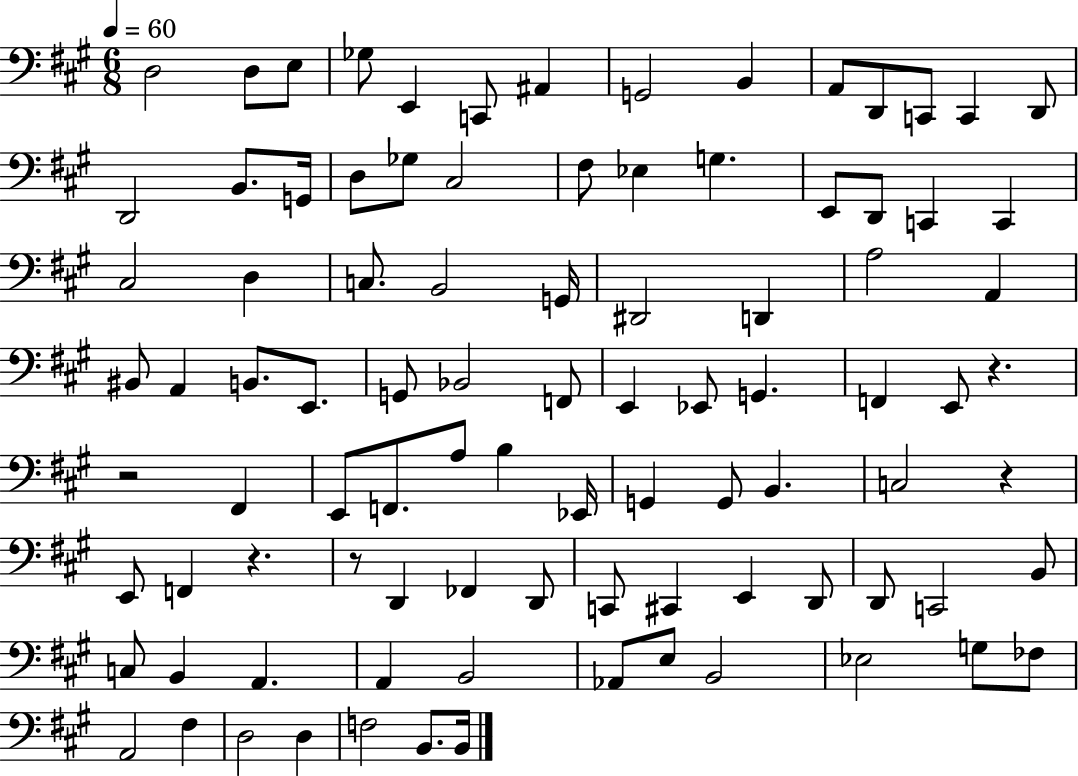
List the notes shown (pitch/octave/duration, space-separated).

D3/h D3/e E3/e Gb3/e E2/q C2/e A#2/q G2/h B2/q A2/e D2/e C2/e C2/q D2/e D2/h B2/e. G2/s D3/e Gb3/e C#3/h F#3/e Eb3/q G3/q. E2/e D2/e C2/q C2/q C#3/h D3/q C3/e. B2/h G2/s D#2/h D2/q A3/h A2/q B#2/e A2/q B2/e. E2/e. G2/e Bb2/h F2/e E2/q Eb2/e G2/q. F2/q E2/e R/q. R/h F#2/q E2/e F2/e. A3/e B3/q Eb2/s G2/q G2/e B2/q. C3/h R/q E2/e F2/q R/q. R/e D2/q Fb2/q D2/e C2/e C#2/q E2/q D2/e D2/e C2/h B2/e C3/e B2/q A2/q. A2/q B2/h Ab2/e E3/e B2/h Eb3/h G3/e Fb3/e A2/h F#3/q D3/h D3/q F3/h B2/e. B2/s